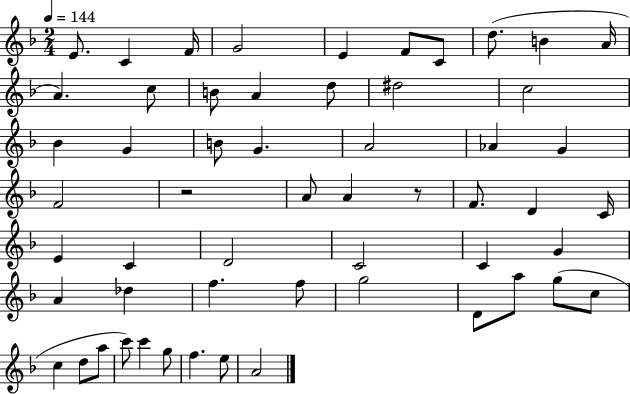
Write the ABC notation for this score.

X:1
T:
M:2/4
L:1/8
Q:1/4=144
K:F
E3/2 C2 F/2 | G4 | E2 F C | (d3/2 =B2 A/2 |
A3) c | =B A2 d | ^d4 | c4 |
B2 G2 | =B G3 | A4 | _A2 G2 |
F4 | z4 | A A2 z | F3/2 D2 C/2 |
E2 C2 | D4 | C4 | C2 G2 |
A2 _d2 | f3 f | g4 | D a (g c |
c2 d a | c') c'2 g | f3 e | A4 |]